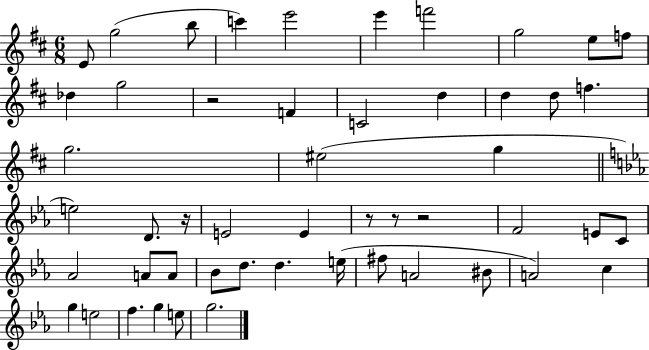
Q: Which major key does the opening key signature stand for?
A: D major